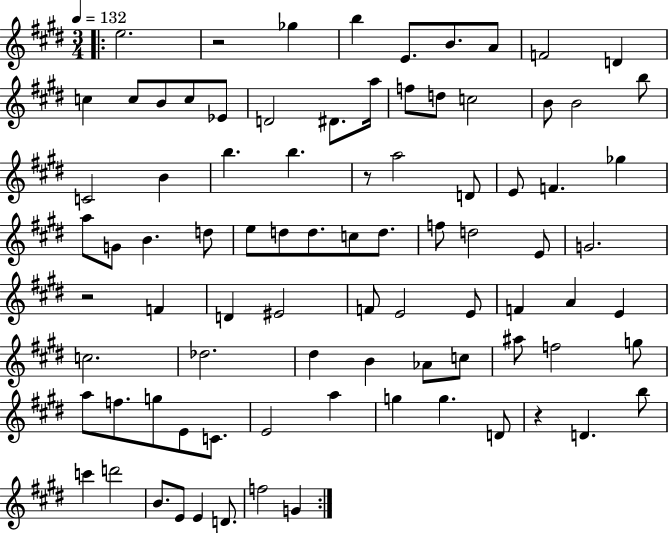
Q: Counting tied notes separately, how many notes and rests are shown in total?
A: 86